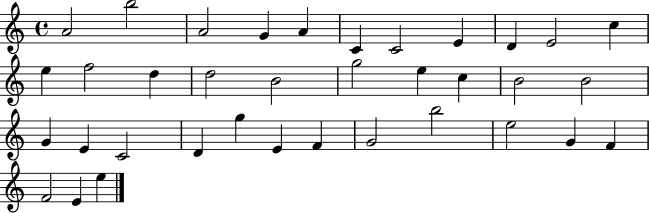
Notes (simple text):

A4/h B5/h A4/h G4/q A4/q C4/q C4/h E4/q D4/q E4/h C5/q E5/q F5/h D5/q D5/h B4/h G5/h E5/q C5/q B4/h B4/h G4/q E4/q C4/h D4/q G5/q E4/q F4/q G4/h B5/h E5/h G4/q F4/q F4/h E4/q E5/q